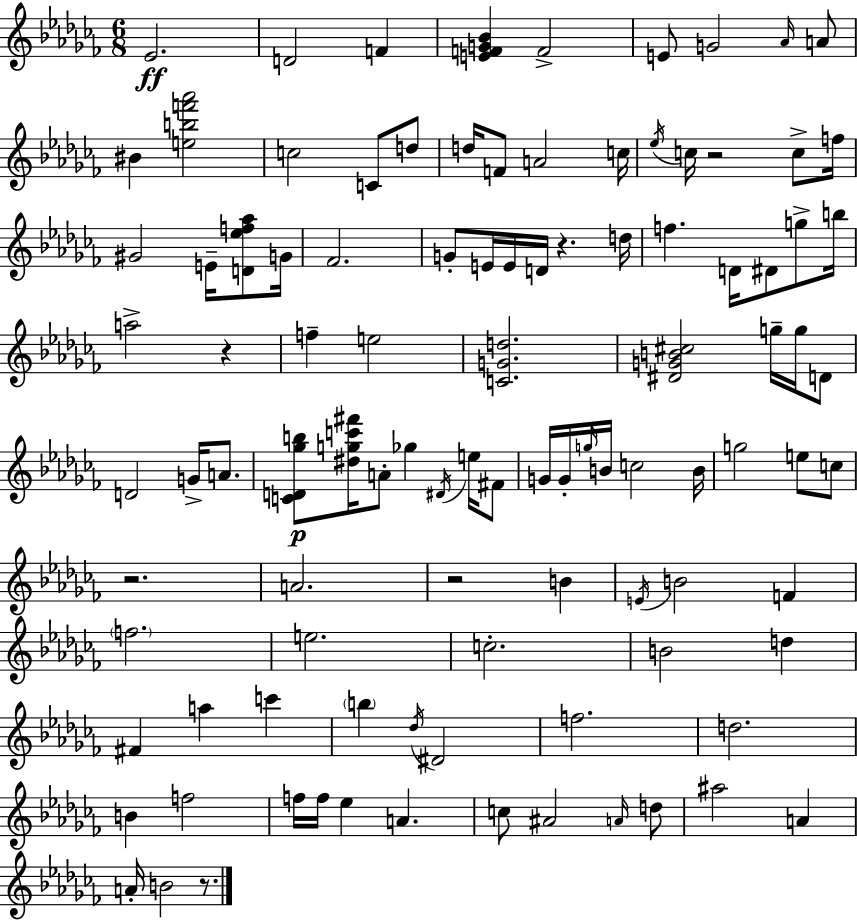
{
  \clef treble
  \numericTimeSignature
  \time 6/8
  \key aes \minor
  ees'2.\ff | d'2 f'4 | <e' f' g' bes'>4 f'2-> | e'8 g'2 \grace { aes'16 } a'8 | \break bis'4 <e'' b'' f''' aes'''>2 | c''2 c'8 d''8 | d''16 f'8 a'2 c''16 | \acciaccatura { ees''16 } c''16 r2 c''8-> f''16 | \break gis'2 e'16-- <d' ees'' f'' aes''>8 g'16 | fes'2. | g'8-. e'16 e'16 d'16 r4. d''16 | f''4. d'16 dis'8 g''8-> b''16 | \break a''2-> r4 | f''4-- e''2 | <c' g' d''>2. | <dis' g' b' cis''>2 g''16-- g''16 d'8 | \break d'2 g'16-> a'8. | <c' d' ges'' b''>8\p <dis'' g'' c''' fis'''>16 a'8-. ges''4 \acciaccatura { dis'16 } e''16 fis'8 | g'16 g'16-. \grace { g''16 } b'16 c''2 b'16 | g''2 e''8 c''8 | \break r2. | a'2. | r2 b'4 | \acciaccatura { e'16 } b'2 f'4 | \break \parenthesize f''2. | e''2. | c''2.-. | b'2 d''4 | \break fis'4 a''4 c'''4 | \parenthesize b''4 \acciaccatura { des''16 } dis'2 | f''2. | d''2. | \break b'4 f''2 | f''16 f''16 ees''4 a'4. | c''8 ais'2 \grace { a'16 } d''8 | ais''2 a'4 | \break a'16-. b'2 r8. | \bar "|."
}